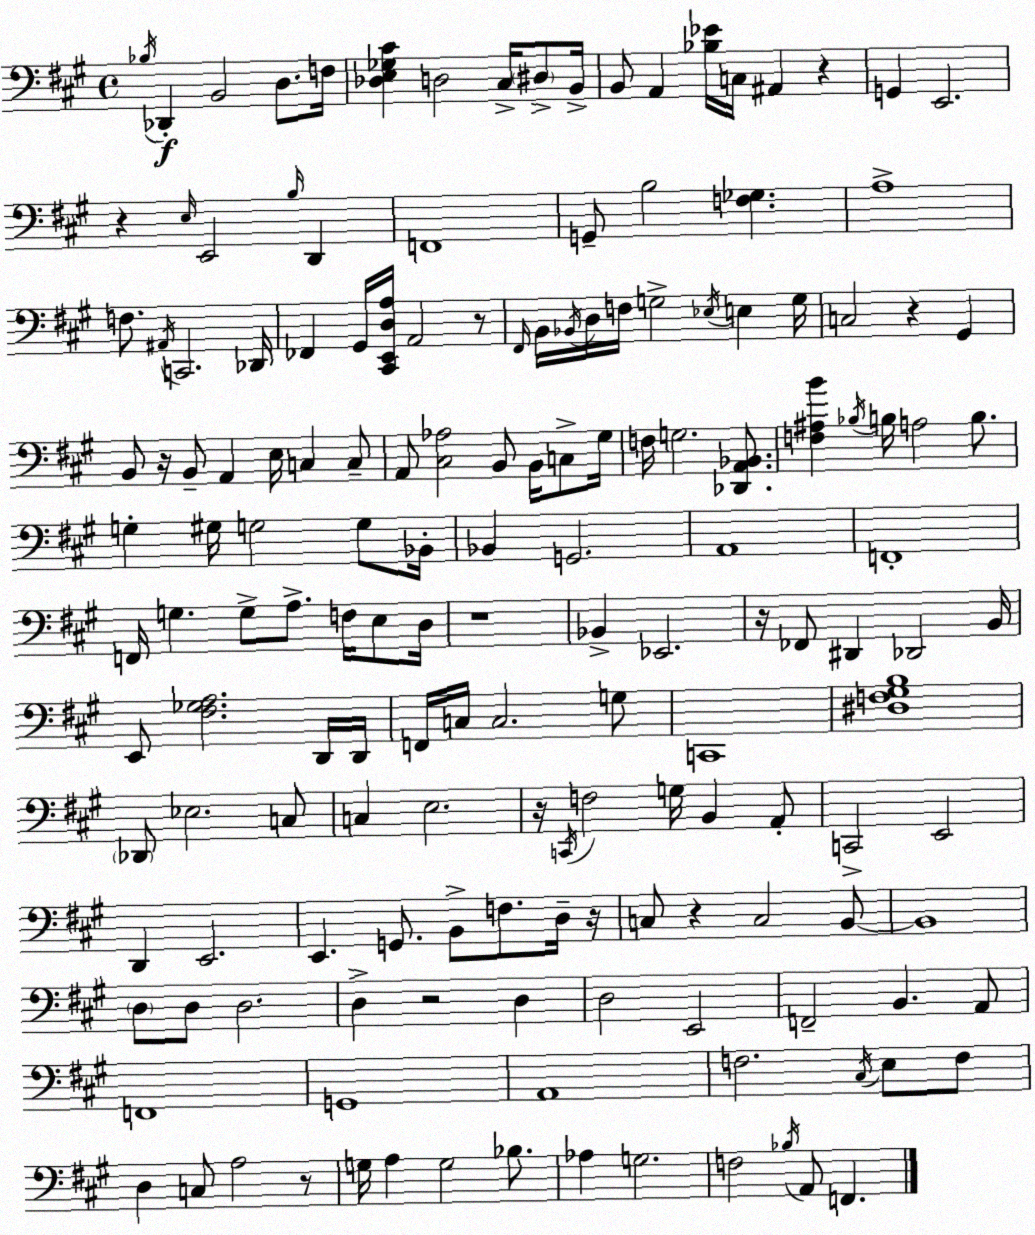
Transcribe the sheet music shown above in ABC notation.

X:1
T:
M:C
L:1/8
K:A clef=bass
{/_B,/2} !f!._D,,2 =B,,4 =D,3/2 =F,/2 | [_D,E,_G,C]2 =D,4 !accent!C,/2 !accent!^D, !accent!B,,/2 | B,, A,,2 [_B,_E]/2 =C,/2 ^A,,2 z2 | =G,,2 E,,6 |
z2 {E,/2} E,,4 {B,/2} D,,2 | =F,,8 | !tenuto!=G,, B,4 [=F,_G,]3 | !accent!A,8 |
=F,3/2 {/^A,,/2} =C,,6 _D,,/2 | _F,,2 G,,/2 [C,,E,,D,A,]/2 A,,4 z | {F,,/2} B,,/2 {/_B,,/2} D,/2 =F,/2 !accent!=G,4 {/_E,/2} =E,2 =G,/2 | =C,4 z2 G,,2 |
B,, z/2 !tenuto!B,, A,,2 E,/2 =C,2 !tenuto!=C, | A,, [C,_A,]4 B,, B,,/2 !accent!=C, G,/2 | =F,/2 =G,6 [_D,,A,,_B,,]3/2 | [=F,^A,B]2 {/_B,/2} =B,/2 =A,4 =B,3/2 |
.=G,2 ^G,/2 =G,4 =G, ._B,,/2 | _B,,2 =G,,6 | A,,8 | .=F,,8 |
=F,,/2 =G,3 !accent!=G, !accent!A,3/2 =F,/2 E, D,/2 | z8 | !accent!_B,,2 _E,,6 | z/2 _F,, ^D,,2 _D,,4 B,,/2 |
E,, [F,_G,A,]6 D,,/2 D,,/2 | =F,,/2 =C,/2 =C,6 =G, | =C,,8 | [^D,=F,G,B,]8 |
_D,, _E,6 =C, | =C,2 E,6 | z/2 {/=C,,/2} =F,4 =G,/2 B,,2 .A,, | !accent!=C,,4 E,,4 |
D,,2 E,,6 | E,,3 =G,,3/2 !accent!B,, =F,3/2 !tenuto!D,/2 z/2 | =C, z2 =C,4 B,,- | B,,8 |
D, D, D,6 | !accent!D,2 z4 D,2 | D,4 E,,4 | !tenuto!=F,,4 B,,3 A,, |
=F,,8 | =G,,8 | A,,8 | =F,6 {/C,/2} E, =F, |
D,2 =C, A,4 z | =G,/2 A,2 =G,4 _B,3/2 | _A,2 =G,6 | =F,4 {/_B,/2} A,, =F,,3 |]